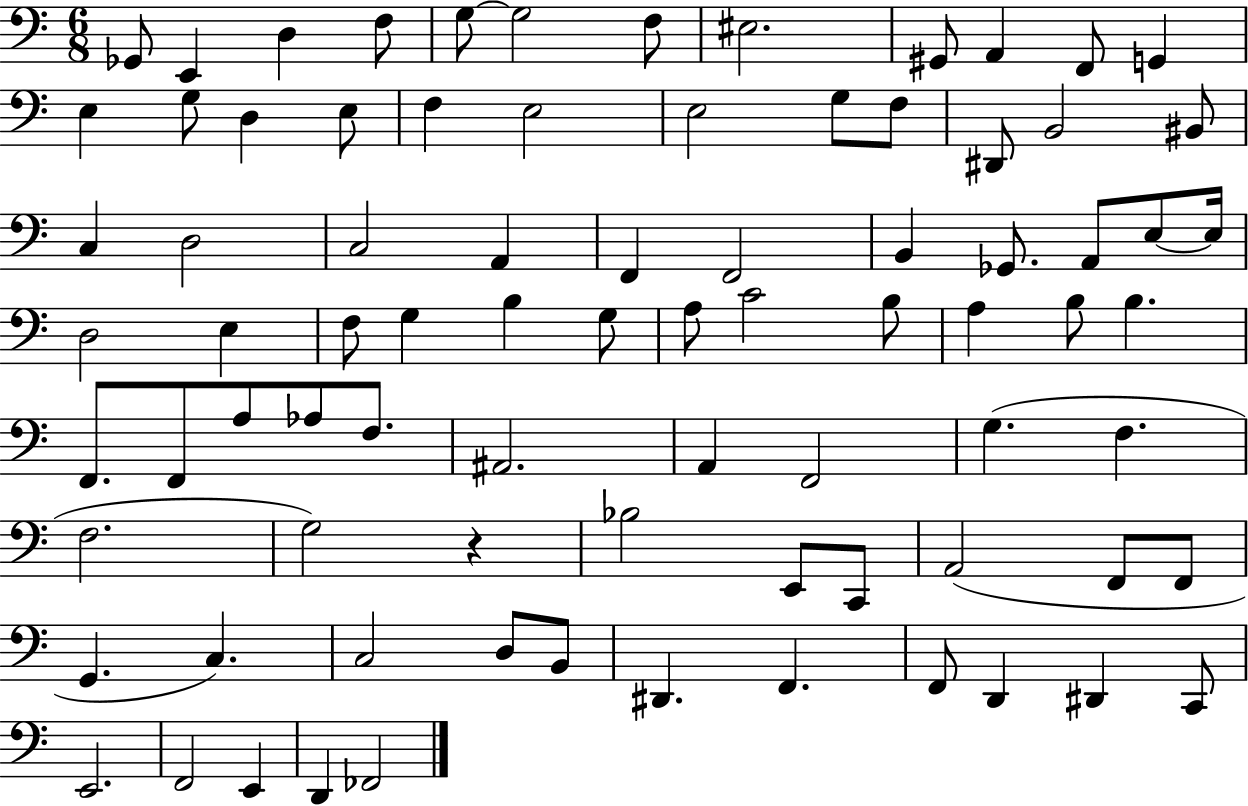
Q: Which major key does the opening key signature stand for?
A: C major